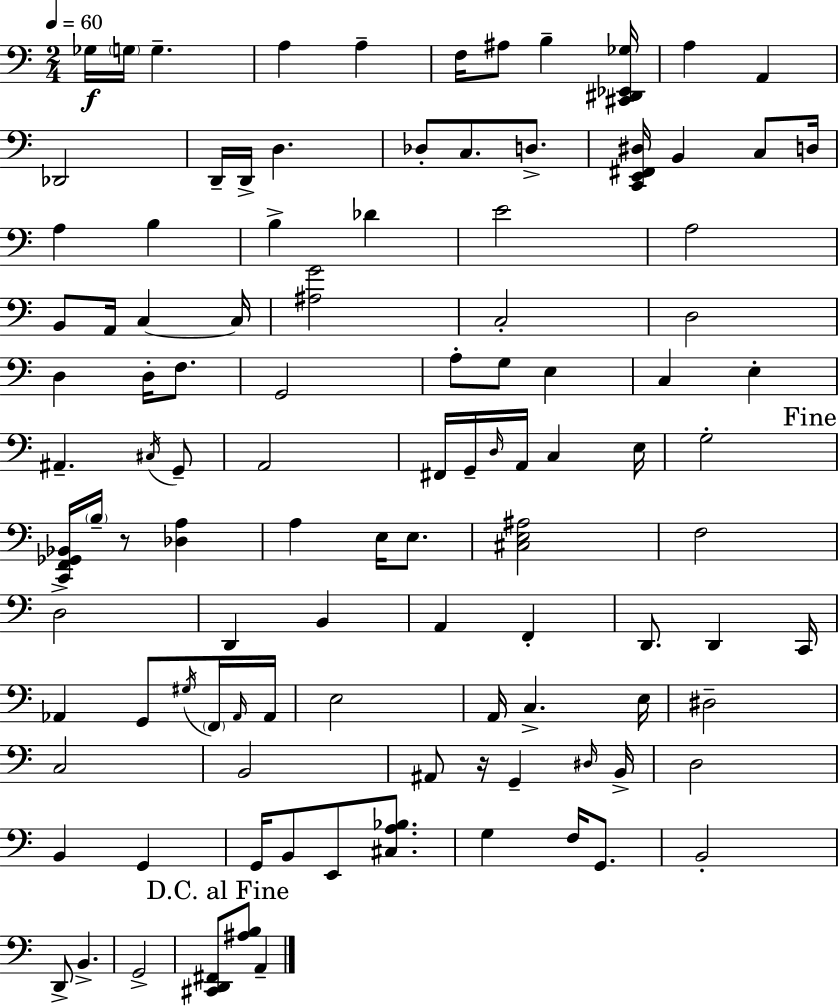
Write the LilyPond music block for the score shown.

{
  \clef bass
  \numericTimeSignature
  \time 2/4
  \key a \minor
  \tempo 4 = 60
  ges16\f \parenthesize g16 g4.-- | a4 a4-- | f16 ais8 b4-- <cis, dis, ees, ges>16 | a4 a,4 | \break des,2 | d,16-- d,16-> d4. | des8-. c8. d8.-> | <c, e, fis, dis>16 b,4 c8 d16 | \break a4 b4 | b4-> des'4 | e'2 | a2 | \break b,8 a,16 c4~ c16 | <ais g'>2 | c2-. | d2 | \break d4 d16-. f8. | g,2 | a8-. g8 e4 | c4 e4-. | \break ais,4.-- \acciaccatura { cis16 } g,8-- | a,2 | fis,16 g,16-- \grace { d16 } a,16 c4 e16 | g2-. | \break \once \override Score.RehearsalMark.break-visibility = #begin-of-line-invisible \once \override Score.RehearsalMark.self-alignment-X = #RIGHT \mark "Fine" <c, f, ges, bes,>16 \parenthesize b16-- r8 <des a>4 | a4 e16 e8. | <cis e ais>2 | f2 | \break d2-> | d,4 b,4 | a,4 f,4-. | d,8. d,4 c,16 | \break aes,4 g,8 \acciaccatura { gis16 } \parenthesize f,16 \grace { aes,16 } aes,16 | e2 | a,16 c4.-> e16 | dis2-- | \break c2 | b,2 | ais,8 r16 g,4-- \grace { dis16 } b,16-> | d2 | \break b,4 g,4 | g,16 b,8 e,8 <cis a bes>8. | g4 f16 g,8. | b,2-. | \break d,8-> b,4.-> | g,2-> | <cis, d, fis,>8 <ais b>8 a,4-- | \once \override Score.RehearsalMark.break-visibility = #begin-of-line-invisible \once \override Score.RehearsalMark.self-alignment-X = #RIGHT \mark "D.C. al Fine" \bar "|."
}